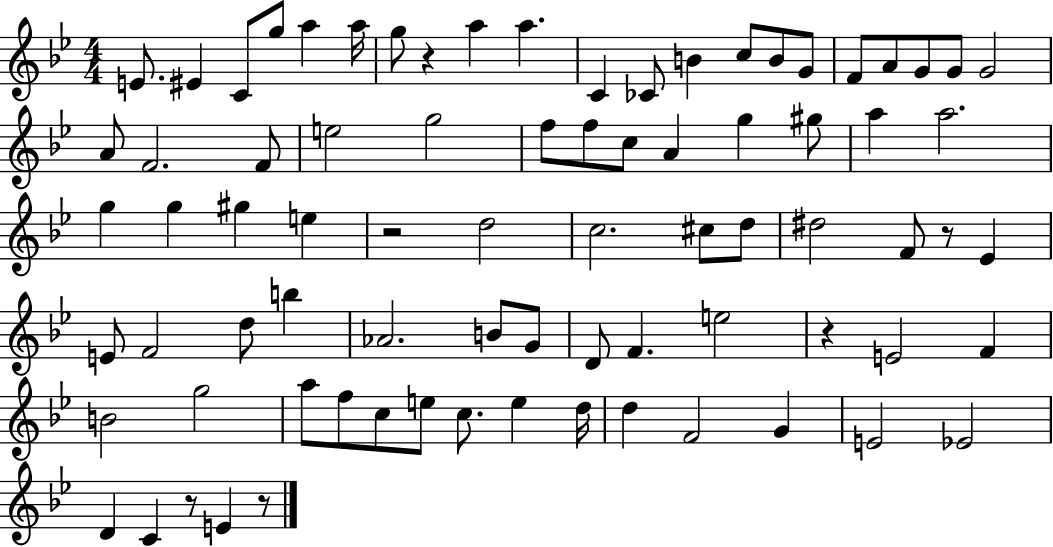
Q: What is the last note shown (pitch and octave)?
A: E4